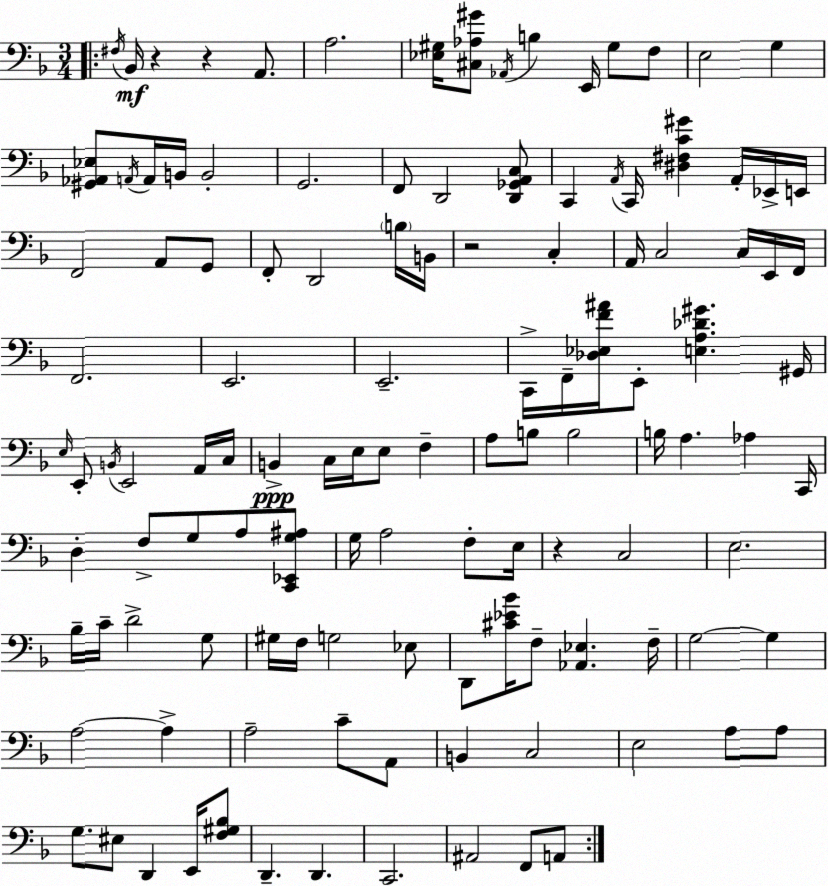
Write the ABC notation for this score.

X:1
T:
M:3/4
L:1/8
K:F clef=bass
|: {/^F,/2} !mf!B,,/2 z2 z2 A,,3/2 | A,6 | [_E,^G,]/2 [^C,_A,^G] {/_A,,/2} =B,2 =E,,/2 ^G, F, | E,4 G,2 |
[^G,,_A,,_E,] {/=A,,/2} =A,,/2 =B,,/2 .=B,,4 | G,,6 | F,, D,,4 [D,,_G,,A,,C,] | C,,2 {/A,,/2} C,,/2 [^D,^F,C^G]2 .A,,/2 !accent!_E,,/2 =E,,/2 |
F,,4 A,, G,, | .F,, D,,4 =B,/2 =B,,/2 | z4 .C,2 | A,,/2 C,4 C,/2 E,,/2 F,,/2 |
F,,6 | E,,6 | !tenuto!E,,6 | !accent!C,,/2 !tenuto!F,,/2 [_D,_E,F^A]/2 .=E,, [=E,=A,_D^G]3 ^G,,/2 |
{E,/2} .E,, {/=B,,/2} E,,4 A,,/2 C,/2 | !ppp!!accent!=B,,2 C,/2 E,/2 E, !tenuto!F,2 | A, =B, =B,4 | =B,/2 A,3 _A,2 C,,/2 |
.D,2 !accent!F, G, A, [C,,_E,,G,^A,] | G,/2 A,4 .F, E,/2 | z2 C,4 | E,6 |
!tenuto!B,/2 !tenuto!C/2 !accent!D4 G, | ^G,/2 F,/2 =G,4 _E, | D,, [^C_EB]/2 !tenuto!F, [_A,,_E,]3 !tenuto!F,/2 | G,4- G,2 |
A,4- !accent!A,2 | !tenuto!A,4 !tenuto!C A,, | =B,,2 C,4 | E,4 A, A, |
G,3/2 ^E, D,,2 =E,,/2 [F,^G,B,] | !tenuto!D,,3 D,,3 | C,,6 | ^A,,4 F,, =A,, :|